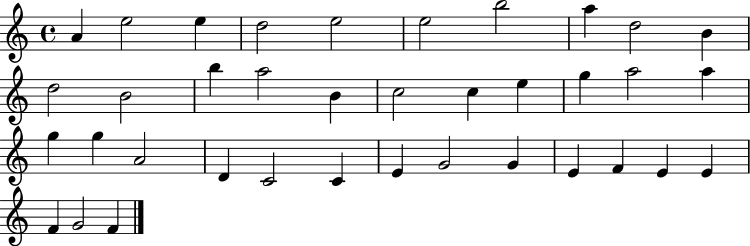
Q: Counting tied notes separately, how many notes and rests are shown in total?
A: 37